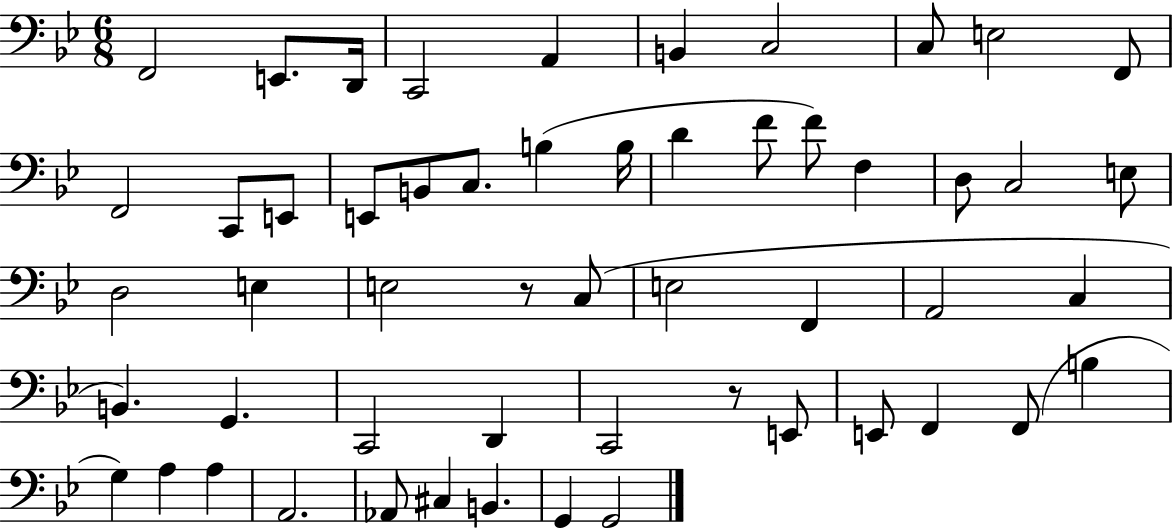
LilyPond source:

{
  \clef bass
  \numericTimeSignature
  \time 6/8
  \key bes \major
  f,2 e,8. d,16 | c,2 a,4 | b,4 c2 | c8 e2 f,8 | \break f,2 c,8 e,8 | e,8 b,8 c8. b4( b16 | d'4 f'8 f'8) f4 | d8 c2 e8 | \break d2 e4 | e2 r8 c8( | e2 f,4 | a,2 c4 | \break b,4.) g,4. | c,2 d,4 | c,2 r8 e,8 | e,8 f,4 f,8( b4 | \break g4) a4 a4 | a,2. | aes,8 cis4 b,4. | g,4 g,2 | \break \bar "|."
}